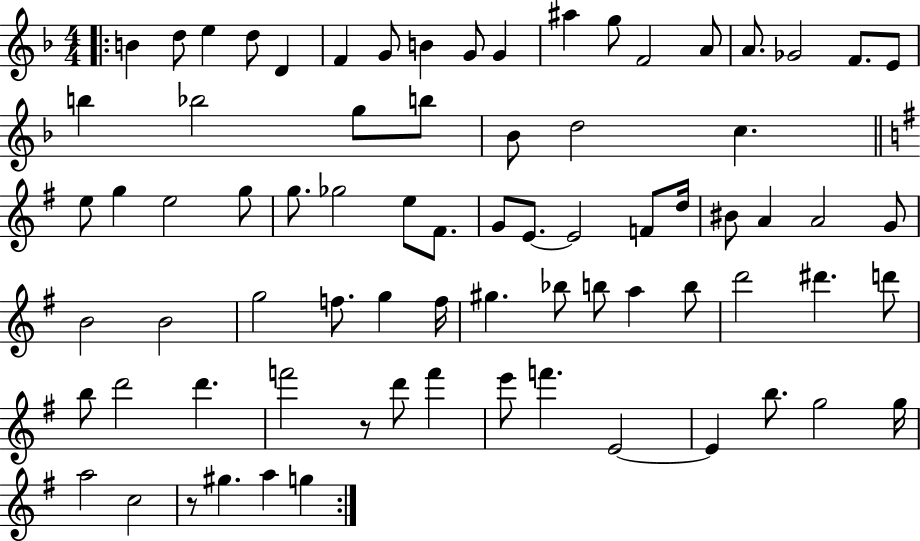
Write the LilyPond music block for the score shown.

{
  \clef treble
  \numericTimeSignature
  \time 4/4
  \key f \major
  \repeat volta 2 { \bar ".|:" b'4 d''8 e''4 d''8 d'4 | f'4 g'8 b'4 g'8 g'4 | ais''4 g''8 f'2 a'8 | a'8. ges'2 f'8. e'8 | \break b''4 bes''2 g''8 b''8 | bes'8 d''2 c''4. | \bar "||" \break \key g \major e''8 g''4 e''2 g''8 | g''8. ges''2 e''8 fis'8. | g'8 e'8.~ e'2 f'8 d''16 | bis'8 a'4 a'2 g'8 | \break b'2 b'2 | g''2 f''8. g''4 f''16 | gis''4. bes''8 b''8 a''4 b''8 | d'''2 dis'''4. d'''8 | \break b''8 d'''2 d'''4. | f'''2 r8 d'''8 f'''4 | e'''8 f'''4. e'2~ | e'4 b''8. g''2 g''16 | \break a''2 c''2 | r8 gis''4. a''4 g''4 | }
}